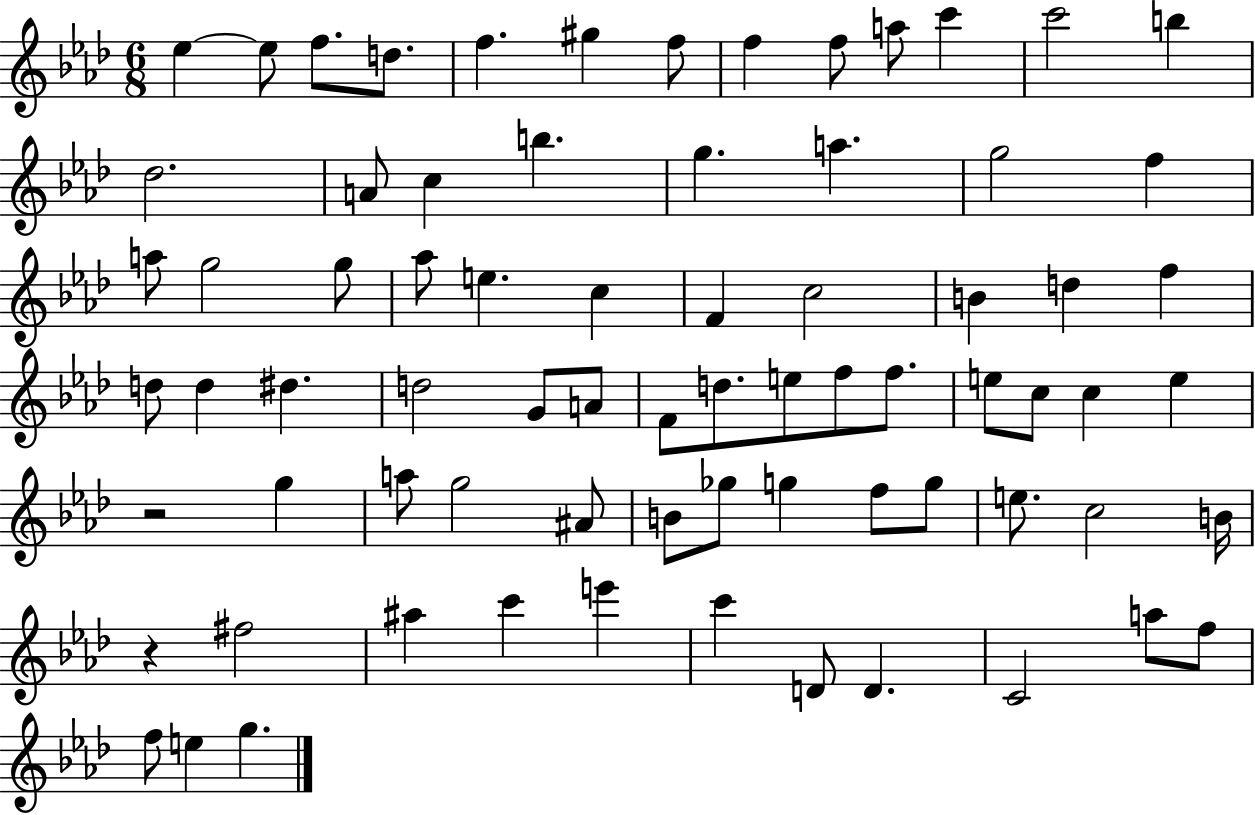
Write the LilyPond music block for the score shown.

{
  \clef treble
  \numericTimeSignature
  \time 6/8
  \key aes \major
  ees''4~ ees''8 f''8. d''8. | f''4. gis''4 f''8 | f''4 f''8 a''8 c'''4 | c'''2 b''4 | \break des''2. | a'8 c''4 b''4. | g''4. a''4. | g''2 f''4 | \break a''8 g''2 g''8 | aes''8 e''4. c''4 | f'4 c''2 | b'4 d''4 f''4 | \break d''8 d''4 dis''4. | d''2 g'8 a'8 | f'8 d''8. e''8 f''8 f''8. | e''8 c''8 c''4 e''4 | \break r2 g''4 | a''8 g''2 ais'8 | b'8 ges''8 g''4 f''8 g''8 | e''8. c''2 b'16 | \break r4 fis''2 | ais''4 c'''4 e'''4 | c'''4 d'8 d'4. | c'2 a''8 f''8 | \break f''8 e''4 g''4. | \bar "|."
}